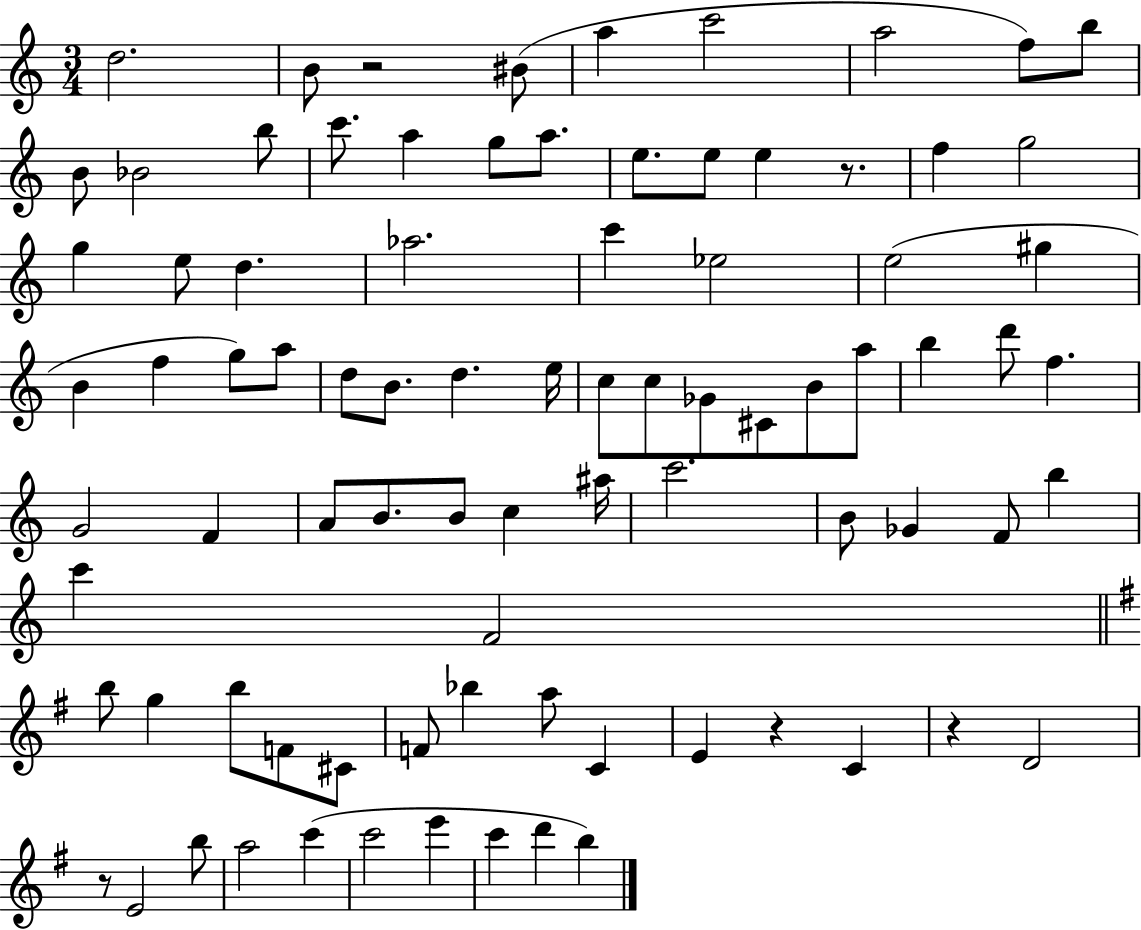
D5/h. B4/e R/h B#4/e A5/q C6/h A5/h F5/e B5/e B4/e Bb4/h B5/e C6/e. A5/q G5/e A5/e. E5/e. E5/e E5/q R/e. F5/q G5/h G5/q E5/e D5/q. Ab5/h. C6/q Eb5/h E5/h G#5/q B4/q F5/q G5/e A5/e D5/e B4/e. D5/q. E5/s C5/e C5/e Gb4/e C#4/e B4/e A5/e B5/q D6/e F5/q. G4/h F4/q A4/e B4/e. B4/e C5/q A#5/s C6/h. B4/e Gb4/q F4/e B5/q C6/q F4/h B5/e G5/q B5/e F4/e C#4/e F4/e Bb5/q A5/e C4/q E4/q R/q C4/q R/q D4/h R/e E4/h B5/e A5/h C6/q C6/h E6/q C6/q D6/q B5/q